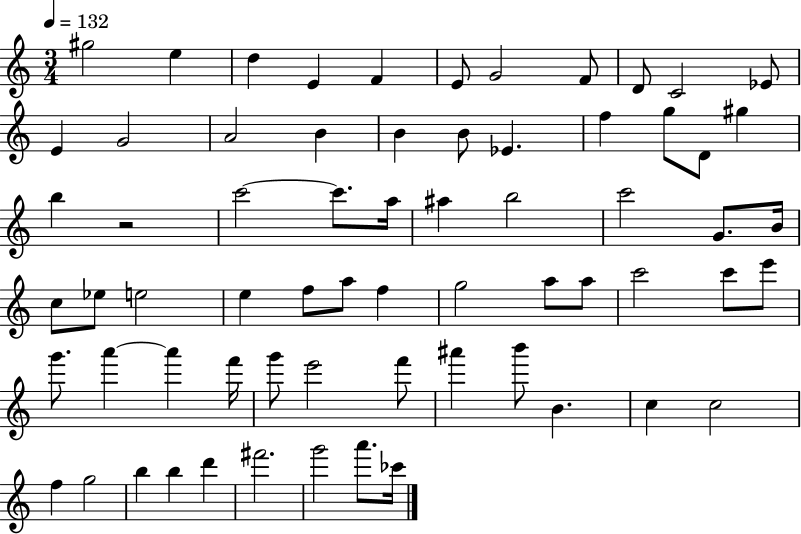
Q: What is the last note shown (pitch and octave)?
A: Cb6